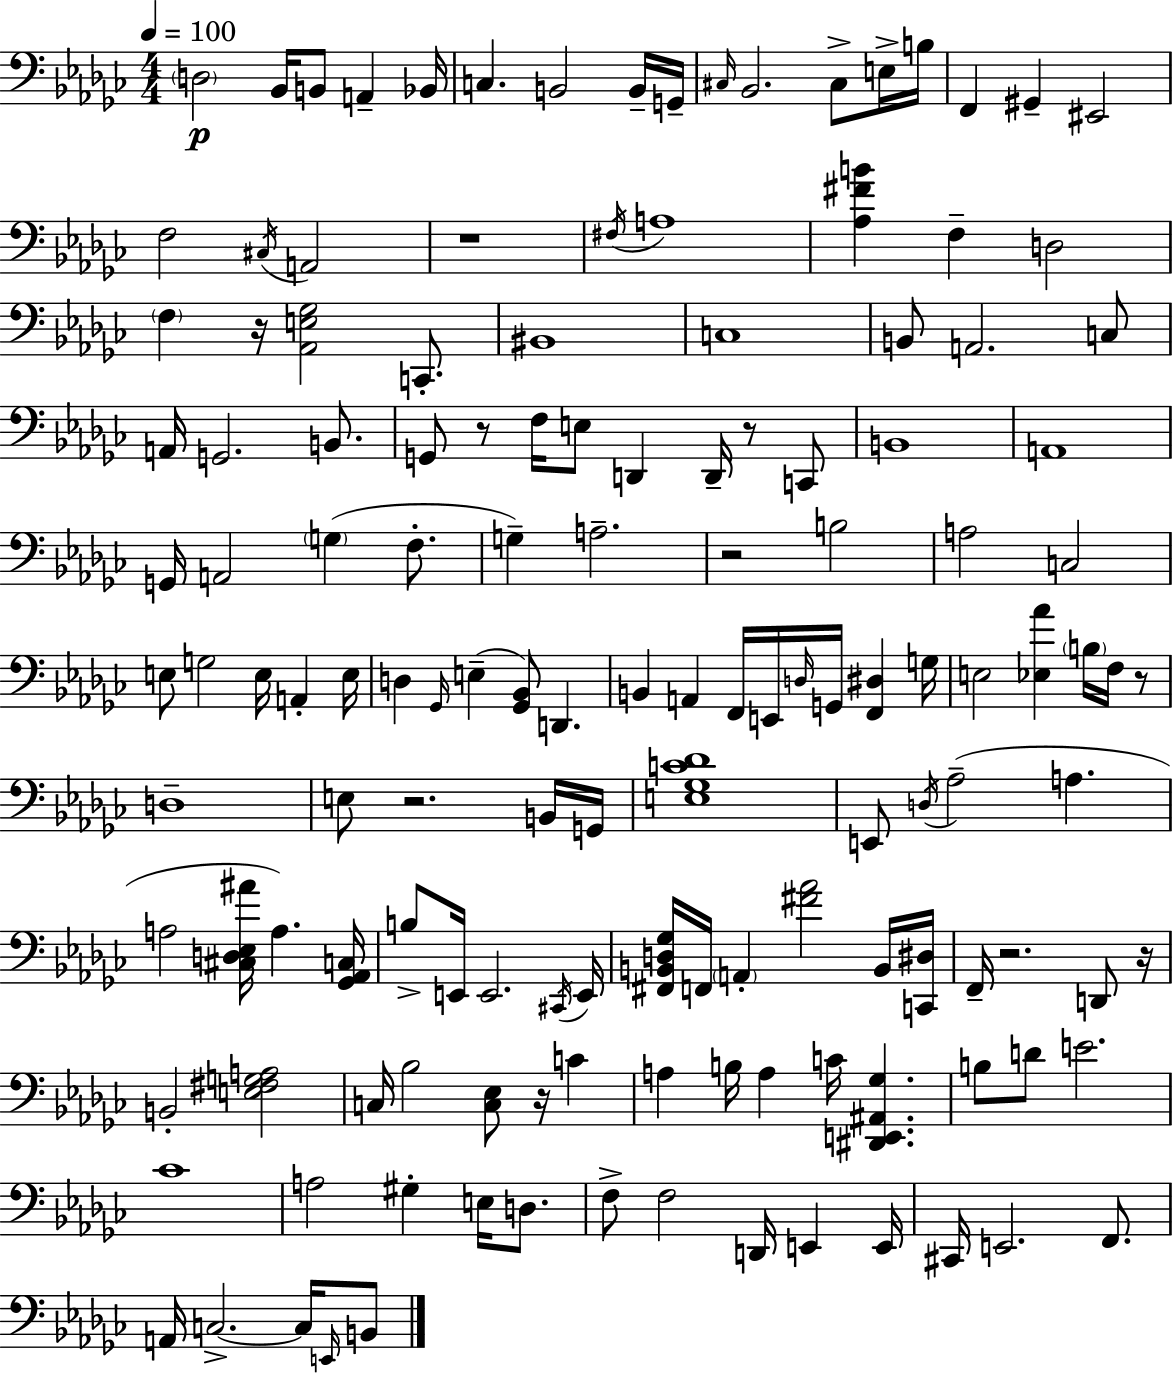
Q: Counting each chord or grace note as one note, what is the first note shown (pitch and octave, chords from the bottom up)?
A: D3